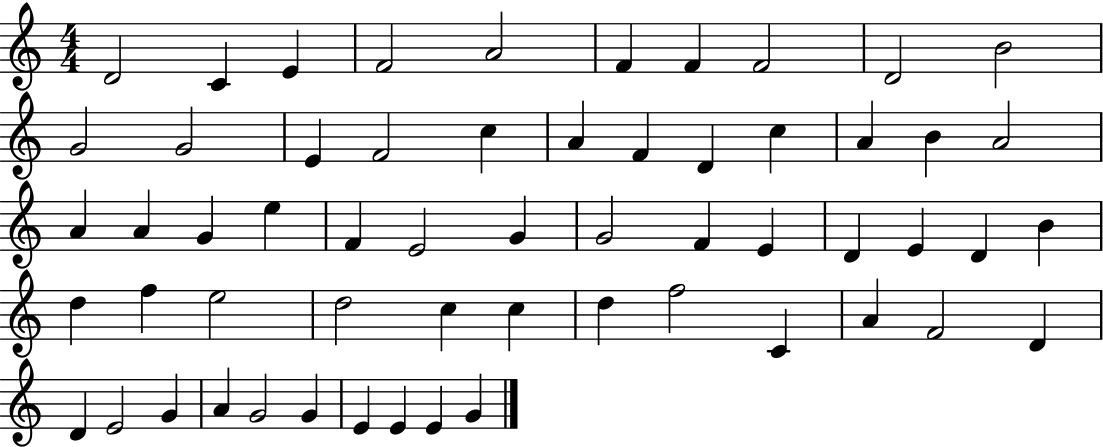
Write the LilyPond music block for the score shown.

{
  \clef treble
  \numericTimeSignature
  \time 4/4
  \key c \major
  d'2 c'4 e'4 | f'2 a'2 | f'4 f'4 f'2 | d'2 b'2 | \break g'2 g'2 | e'4 f'2 c''4 | a'4 f'4 d'4 c''4 | a'4 b'4 a'2 | \break a'4 a'4 g'4 e''4 | f'4 e'2 g'4 | g'2 f'4 e'4 | d'4 e'4 d'4 b'4 | \break d''4 f''4 e''2 | d''2 c''4 c''4 | d''4 f''2 c'4 | a'4 f'2 d'4 | \break d'4 e'2 g'4 | a'4 g'2 g'4 | e'4 e'4 e'4 g'4 | \bar "|."
}